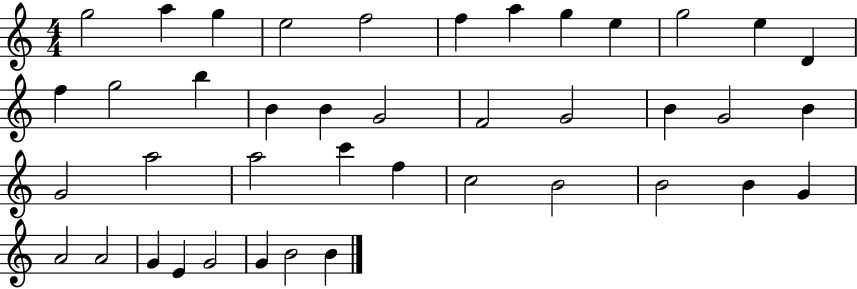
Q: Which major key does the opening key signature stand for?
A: C major